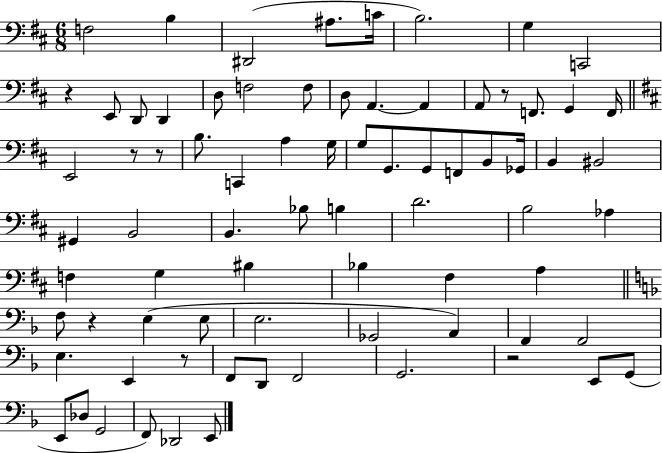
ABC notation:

X:1
T:
M:6/8
L:1/8
K:D clef=bass
=F,4 B,2 | (^D,,4 ^A,3/2 =C/2 | B,6) | G,2 =C,,4 |
z2 E,, D,, D,,2 | D, =F,4 =F, | D, A,,3- A,,2 | A,, z =F,,3/2 G,,2 =F,,/2 ||
K:D clef=bass
E,,4 z z | B,3/2 =C,,2 A,2 G,/2 | G, G,,3/2 G,, =F,, B,, _G,,/2 | B,,2 ^B,,4 |
^G,,2 B,,4 | B,,3 _B, =B,2 | D6 | B,4 _A,2 |
=F,2 G,2 ^B,2 | _B,2 F,2 A,2 ||
K:F clef=bass
F, z2 (E,2 E, | E,6 | _G,,4 A,,2) | F,,2 F,,4 |
E,3 E,,2 z | F,, D,, F,,4 | G,,6 | z4 E,, (G,, |
E,, _D, G,,4 | F,,) _D,,4 E,, |]